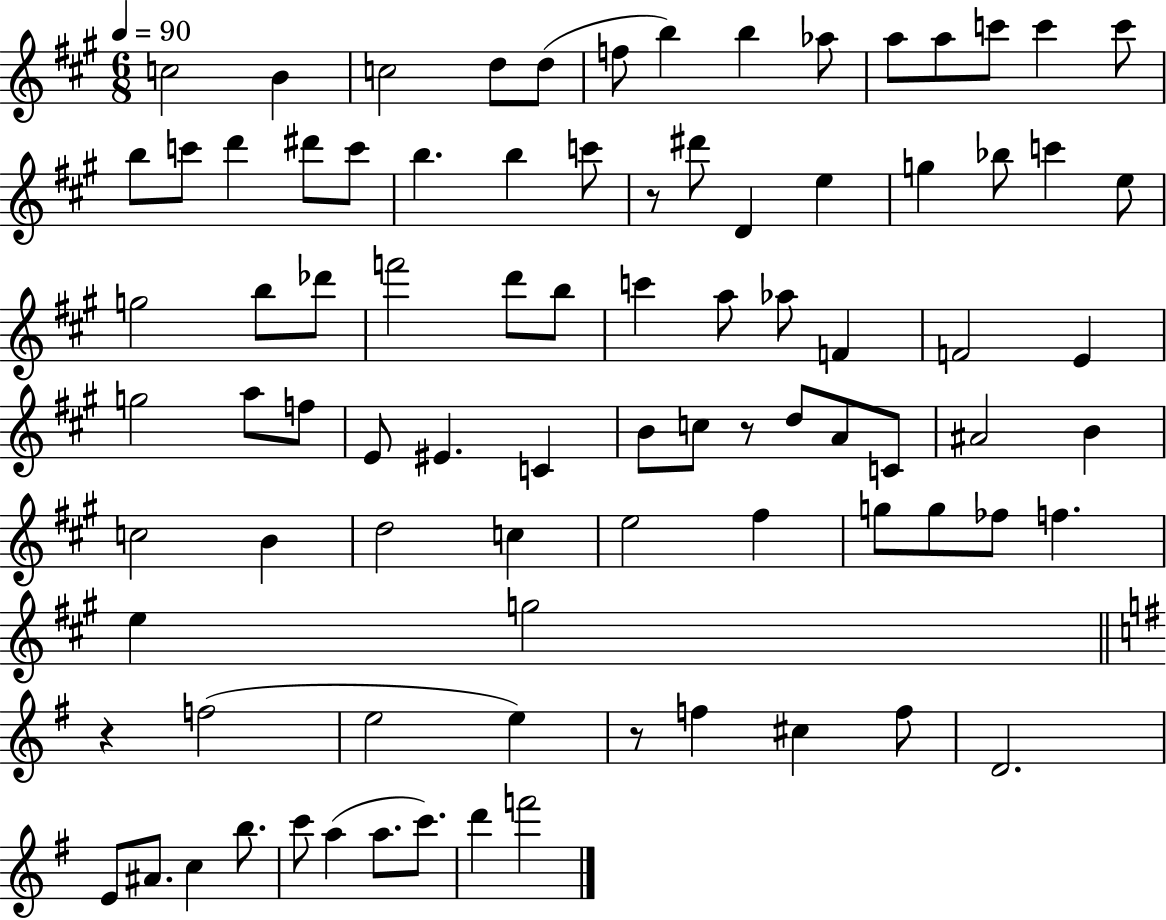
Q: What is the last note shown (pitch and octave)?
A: F6